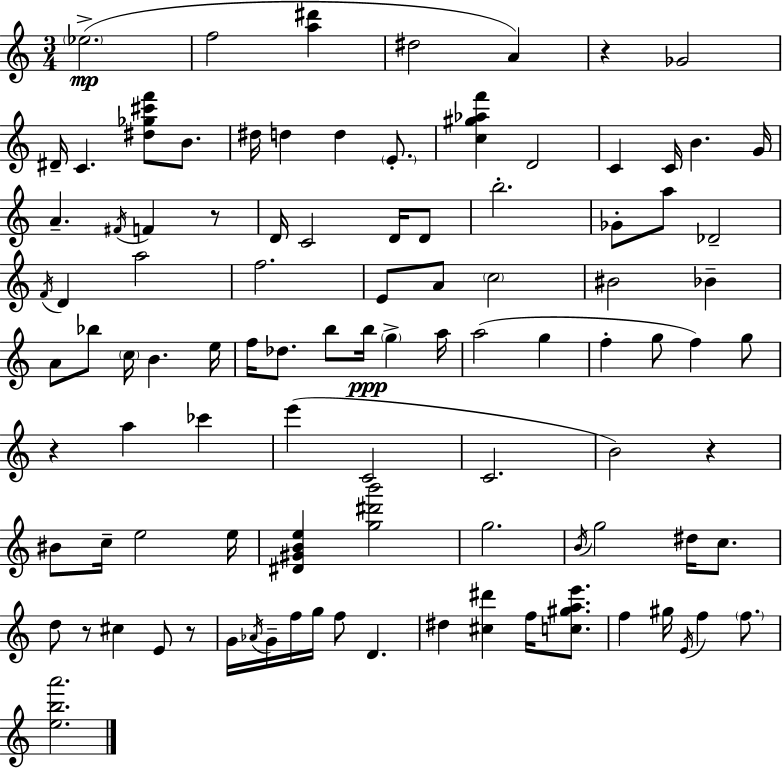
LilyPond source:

{
  \clef treble
  \numericTimeSignature
  \time 3/4
  \key c \major
  \parenthesize ees''2.->(\mp | f''2 <a'' dis'''>4 | dis''2 a'4) | r4 ges'2 | \break dis'16-- c'4. <dis'' ges'' cis''' f'''>8 b'8. | dis''16 d''4 d''4 \parenthesize e'8.-. | <c'' gis'' aes'' f'''>4 d'2 | c'4 c'16 b'4. g'16 | \break a'4.-- \acciaccatura { fis'16 } f'4 r8 | d'16 c'2 d'16 d'8 | b''2.-. | ges'8-. a''8 des'2-- | \break \acciaccatura { f'16 } d'4 a''2 | f''2. | e'8 a'8 \parenthesize c''2 | bis'2 bes'4-- | \break a'8 bes''8 \parenthesize c''16 b'4. e''16 | f''16 des''8. b''8 b''16\ppp \parenthesize g''4-> a''16 | a''2( g''4 | f''4-. g''8 f''4) g''8 | \break r4 a''4 ces'''4 | e'''4( c'2 | c'2. | b'2) r4 | \break bis'8 c''16-- e''2 e''16 | <dis' gis' b' e''>4 <g'' dis''' b'''>2 | g''2. | \acciaccatura { b'16 } g''2 dis''16 c''8. | \break d''8 r8 cis''4 e'8 r8 | g'16 \acciaccatura { aes'16 } g'16-- f''16 g''16 f''8 d'4. | dis''4 <cis'' dis'''>4 f''16 <c'' gis'' a'' e'''>8. | f''4 gis''16 \acciaccatura { e'16 } f''4 \parenthesize f''8. | \break <e'' b'' a'''>2. | \bar "|."
}